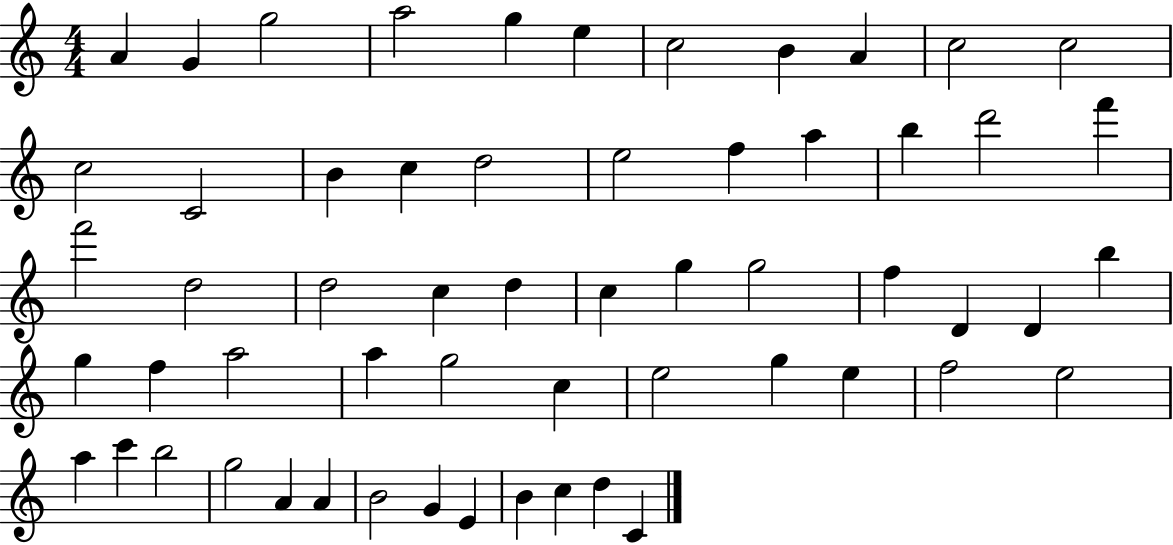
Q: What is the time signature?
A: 4/4